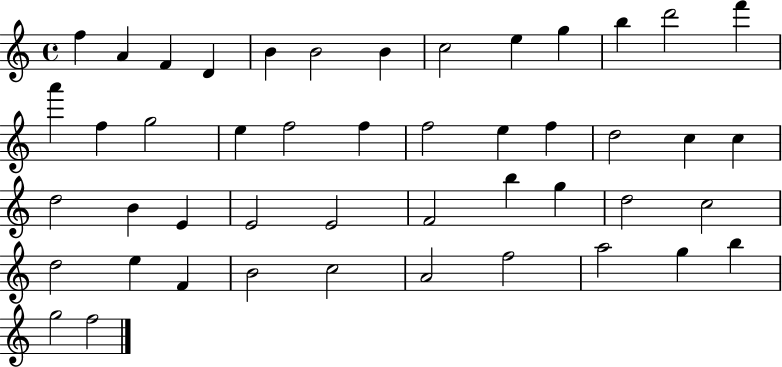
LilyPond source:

{
  \clef treble
  \time 4/4
  \defaultTimeSignature
  \key c \major
  f''4 a'4 f'4 d'4 | b'4 b'2 b'4 | c''2 e''4 g''4 | b''4 d'''2 f'''4 | \break a'''4 f''4 g''2 | e''4 f''2 f''4 | f''2 e''4 f''4 | d''2 c''4 c''4 | \break d''2 b'4 e'4 | e'2 e'2 | f'2 b''4 g''4 | d''2 c''2 | \break d''2 e''4 f'4 | b'2 c''2 | a'2 f''2 | a''2 g''4 b''4 | \break g''2 f''2 | \bar "|."
}